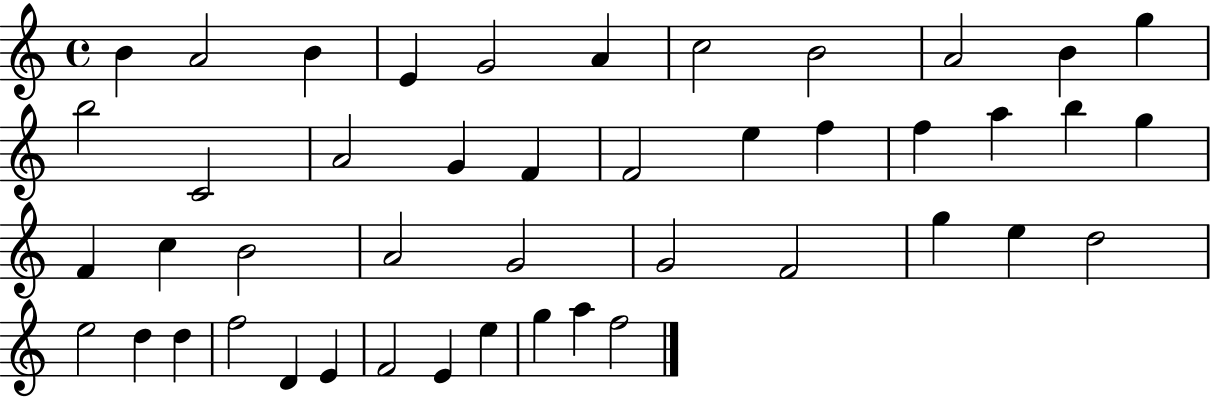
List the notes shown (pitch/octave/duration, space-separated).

B4/q A4/h B4/q E4/q G4/h A4/q C5/h B4/h A4/h B4/q G5/q B5/h C4/h A4/h G4/q F4/q F4/h E5/q F5/q F5/q A5/q B5/q G5/q F4/q C5/q B4/h A4/h G4/h G4/h F4/h G5/q E5/q D5/h E5/h D5/q D5/q F5/h D4/q E4/q F4/h E4/q E5/q G5/q A5/q F5/h